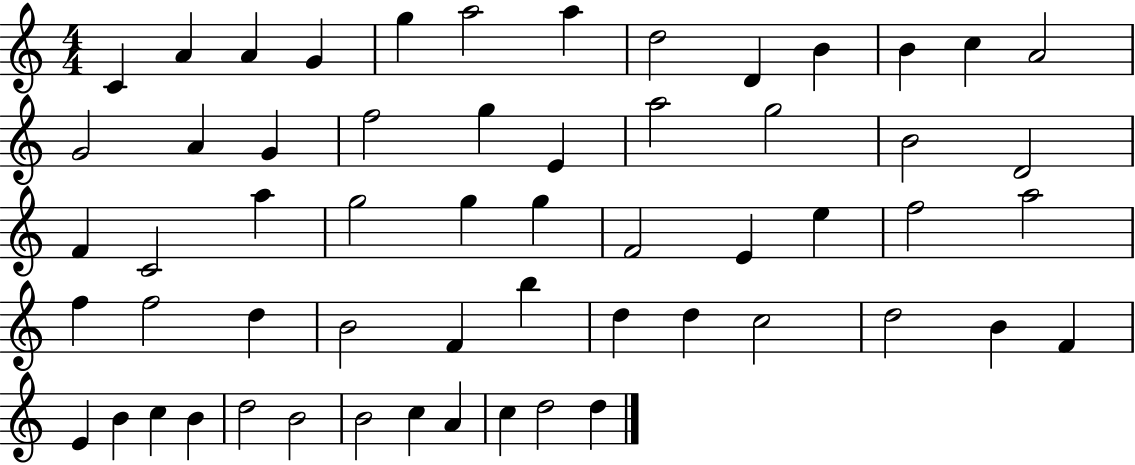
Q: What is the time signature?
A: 4/4